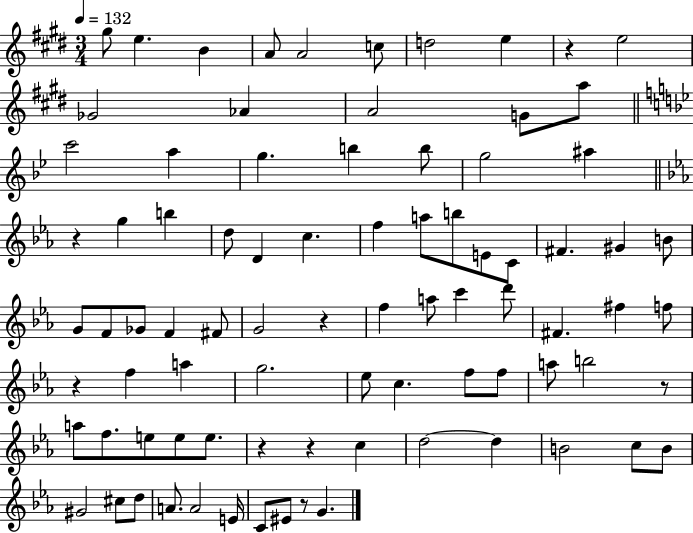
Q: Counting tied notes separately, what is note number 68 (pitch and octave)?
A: G#4